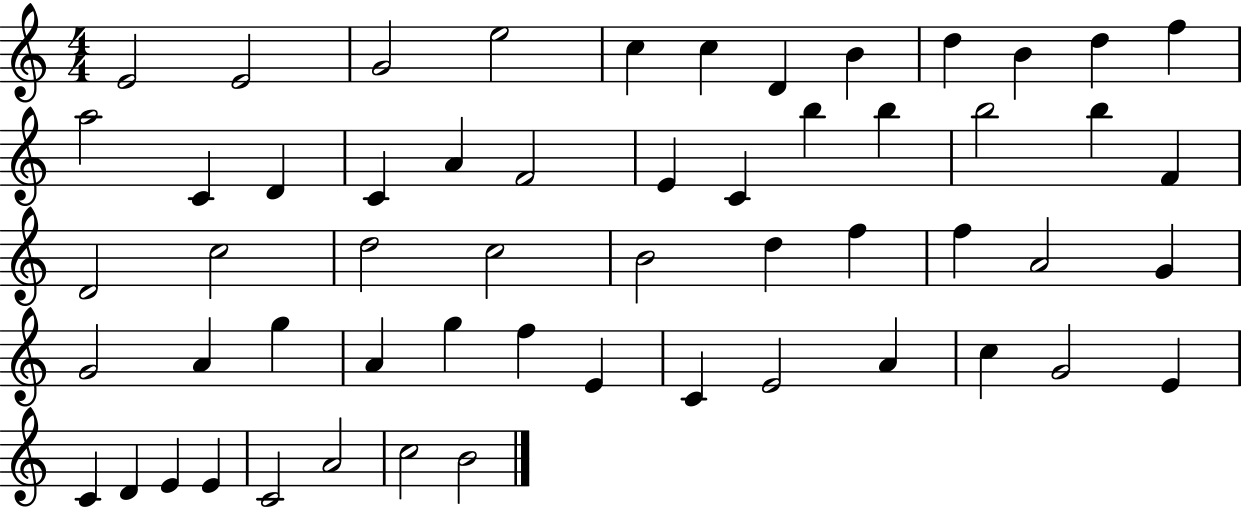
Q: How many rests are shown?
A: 0